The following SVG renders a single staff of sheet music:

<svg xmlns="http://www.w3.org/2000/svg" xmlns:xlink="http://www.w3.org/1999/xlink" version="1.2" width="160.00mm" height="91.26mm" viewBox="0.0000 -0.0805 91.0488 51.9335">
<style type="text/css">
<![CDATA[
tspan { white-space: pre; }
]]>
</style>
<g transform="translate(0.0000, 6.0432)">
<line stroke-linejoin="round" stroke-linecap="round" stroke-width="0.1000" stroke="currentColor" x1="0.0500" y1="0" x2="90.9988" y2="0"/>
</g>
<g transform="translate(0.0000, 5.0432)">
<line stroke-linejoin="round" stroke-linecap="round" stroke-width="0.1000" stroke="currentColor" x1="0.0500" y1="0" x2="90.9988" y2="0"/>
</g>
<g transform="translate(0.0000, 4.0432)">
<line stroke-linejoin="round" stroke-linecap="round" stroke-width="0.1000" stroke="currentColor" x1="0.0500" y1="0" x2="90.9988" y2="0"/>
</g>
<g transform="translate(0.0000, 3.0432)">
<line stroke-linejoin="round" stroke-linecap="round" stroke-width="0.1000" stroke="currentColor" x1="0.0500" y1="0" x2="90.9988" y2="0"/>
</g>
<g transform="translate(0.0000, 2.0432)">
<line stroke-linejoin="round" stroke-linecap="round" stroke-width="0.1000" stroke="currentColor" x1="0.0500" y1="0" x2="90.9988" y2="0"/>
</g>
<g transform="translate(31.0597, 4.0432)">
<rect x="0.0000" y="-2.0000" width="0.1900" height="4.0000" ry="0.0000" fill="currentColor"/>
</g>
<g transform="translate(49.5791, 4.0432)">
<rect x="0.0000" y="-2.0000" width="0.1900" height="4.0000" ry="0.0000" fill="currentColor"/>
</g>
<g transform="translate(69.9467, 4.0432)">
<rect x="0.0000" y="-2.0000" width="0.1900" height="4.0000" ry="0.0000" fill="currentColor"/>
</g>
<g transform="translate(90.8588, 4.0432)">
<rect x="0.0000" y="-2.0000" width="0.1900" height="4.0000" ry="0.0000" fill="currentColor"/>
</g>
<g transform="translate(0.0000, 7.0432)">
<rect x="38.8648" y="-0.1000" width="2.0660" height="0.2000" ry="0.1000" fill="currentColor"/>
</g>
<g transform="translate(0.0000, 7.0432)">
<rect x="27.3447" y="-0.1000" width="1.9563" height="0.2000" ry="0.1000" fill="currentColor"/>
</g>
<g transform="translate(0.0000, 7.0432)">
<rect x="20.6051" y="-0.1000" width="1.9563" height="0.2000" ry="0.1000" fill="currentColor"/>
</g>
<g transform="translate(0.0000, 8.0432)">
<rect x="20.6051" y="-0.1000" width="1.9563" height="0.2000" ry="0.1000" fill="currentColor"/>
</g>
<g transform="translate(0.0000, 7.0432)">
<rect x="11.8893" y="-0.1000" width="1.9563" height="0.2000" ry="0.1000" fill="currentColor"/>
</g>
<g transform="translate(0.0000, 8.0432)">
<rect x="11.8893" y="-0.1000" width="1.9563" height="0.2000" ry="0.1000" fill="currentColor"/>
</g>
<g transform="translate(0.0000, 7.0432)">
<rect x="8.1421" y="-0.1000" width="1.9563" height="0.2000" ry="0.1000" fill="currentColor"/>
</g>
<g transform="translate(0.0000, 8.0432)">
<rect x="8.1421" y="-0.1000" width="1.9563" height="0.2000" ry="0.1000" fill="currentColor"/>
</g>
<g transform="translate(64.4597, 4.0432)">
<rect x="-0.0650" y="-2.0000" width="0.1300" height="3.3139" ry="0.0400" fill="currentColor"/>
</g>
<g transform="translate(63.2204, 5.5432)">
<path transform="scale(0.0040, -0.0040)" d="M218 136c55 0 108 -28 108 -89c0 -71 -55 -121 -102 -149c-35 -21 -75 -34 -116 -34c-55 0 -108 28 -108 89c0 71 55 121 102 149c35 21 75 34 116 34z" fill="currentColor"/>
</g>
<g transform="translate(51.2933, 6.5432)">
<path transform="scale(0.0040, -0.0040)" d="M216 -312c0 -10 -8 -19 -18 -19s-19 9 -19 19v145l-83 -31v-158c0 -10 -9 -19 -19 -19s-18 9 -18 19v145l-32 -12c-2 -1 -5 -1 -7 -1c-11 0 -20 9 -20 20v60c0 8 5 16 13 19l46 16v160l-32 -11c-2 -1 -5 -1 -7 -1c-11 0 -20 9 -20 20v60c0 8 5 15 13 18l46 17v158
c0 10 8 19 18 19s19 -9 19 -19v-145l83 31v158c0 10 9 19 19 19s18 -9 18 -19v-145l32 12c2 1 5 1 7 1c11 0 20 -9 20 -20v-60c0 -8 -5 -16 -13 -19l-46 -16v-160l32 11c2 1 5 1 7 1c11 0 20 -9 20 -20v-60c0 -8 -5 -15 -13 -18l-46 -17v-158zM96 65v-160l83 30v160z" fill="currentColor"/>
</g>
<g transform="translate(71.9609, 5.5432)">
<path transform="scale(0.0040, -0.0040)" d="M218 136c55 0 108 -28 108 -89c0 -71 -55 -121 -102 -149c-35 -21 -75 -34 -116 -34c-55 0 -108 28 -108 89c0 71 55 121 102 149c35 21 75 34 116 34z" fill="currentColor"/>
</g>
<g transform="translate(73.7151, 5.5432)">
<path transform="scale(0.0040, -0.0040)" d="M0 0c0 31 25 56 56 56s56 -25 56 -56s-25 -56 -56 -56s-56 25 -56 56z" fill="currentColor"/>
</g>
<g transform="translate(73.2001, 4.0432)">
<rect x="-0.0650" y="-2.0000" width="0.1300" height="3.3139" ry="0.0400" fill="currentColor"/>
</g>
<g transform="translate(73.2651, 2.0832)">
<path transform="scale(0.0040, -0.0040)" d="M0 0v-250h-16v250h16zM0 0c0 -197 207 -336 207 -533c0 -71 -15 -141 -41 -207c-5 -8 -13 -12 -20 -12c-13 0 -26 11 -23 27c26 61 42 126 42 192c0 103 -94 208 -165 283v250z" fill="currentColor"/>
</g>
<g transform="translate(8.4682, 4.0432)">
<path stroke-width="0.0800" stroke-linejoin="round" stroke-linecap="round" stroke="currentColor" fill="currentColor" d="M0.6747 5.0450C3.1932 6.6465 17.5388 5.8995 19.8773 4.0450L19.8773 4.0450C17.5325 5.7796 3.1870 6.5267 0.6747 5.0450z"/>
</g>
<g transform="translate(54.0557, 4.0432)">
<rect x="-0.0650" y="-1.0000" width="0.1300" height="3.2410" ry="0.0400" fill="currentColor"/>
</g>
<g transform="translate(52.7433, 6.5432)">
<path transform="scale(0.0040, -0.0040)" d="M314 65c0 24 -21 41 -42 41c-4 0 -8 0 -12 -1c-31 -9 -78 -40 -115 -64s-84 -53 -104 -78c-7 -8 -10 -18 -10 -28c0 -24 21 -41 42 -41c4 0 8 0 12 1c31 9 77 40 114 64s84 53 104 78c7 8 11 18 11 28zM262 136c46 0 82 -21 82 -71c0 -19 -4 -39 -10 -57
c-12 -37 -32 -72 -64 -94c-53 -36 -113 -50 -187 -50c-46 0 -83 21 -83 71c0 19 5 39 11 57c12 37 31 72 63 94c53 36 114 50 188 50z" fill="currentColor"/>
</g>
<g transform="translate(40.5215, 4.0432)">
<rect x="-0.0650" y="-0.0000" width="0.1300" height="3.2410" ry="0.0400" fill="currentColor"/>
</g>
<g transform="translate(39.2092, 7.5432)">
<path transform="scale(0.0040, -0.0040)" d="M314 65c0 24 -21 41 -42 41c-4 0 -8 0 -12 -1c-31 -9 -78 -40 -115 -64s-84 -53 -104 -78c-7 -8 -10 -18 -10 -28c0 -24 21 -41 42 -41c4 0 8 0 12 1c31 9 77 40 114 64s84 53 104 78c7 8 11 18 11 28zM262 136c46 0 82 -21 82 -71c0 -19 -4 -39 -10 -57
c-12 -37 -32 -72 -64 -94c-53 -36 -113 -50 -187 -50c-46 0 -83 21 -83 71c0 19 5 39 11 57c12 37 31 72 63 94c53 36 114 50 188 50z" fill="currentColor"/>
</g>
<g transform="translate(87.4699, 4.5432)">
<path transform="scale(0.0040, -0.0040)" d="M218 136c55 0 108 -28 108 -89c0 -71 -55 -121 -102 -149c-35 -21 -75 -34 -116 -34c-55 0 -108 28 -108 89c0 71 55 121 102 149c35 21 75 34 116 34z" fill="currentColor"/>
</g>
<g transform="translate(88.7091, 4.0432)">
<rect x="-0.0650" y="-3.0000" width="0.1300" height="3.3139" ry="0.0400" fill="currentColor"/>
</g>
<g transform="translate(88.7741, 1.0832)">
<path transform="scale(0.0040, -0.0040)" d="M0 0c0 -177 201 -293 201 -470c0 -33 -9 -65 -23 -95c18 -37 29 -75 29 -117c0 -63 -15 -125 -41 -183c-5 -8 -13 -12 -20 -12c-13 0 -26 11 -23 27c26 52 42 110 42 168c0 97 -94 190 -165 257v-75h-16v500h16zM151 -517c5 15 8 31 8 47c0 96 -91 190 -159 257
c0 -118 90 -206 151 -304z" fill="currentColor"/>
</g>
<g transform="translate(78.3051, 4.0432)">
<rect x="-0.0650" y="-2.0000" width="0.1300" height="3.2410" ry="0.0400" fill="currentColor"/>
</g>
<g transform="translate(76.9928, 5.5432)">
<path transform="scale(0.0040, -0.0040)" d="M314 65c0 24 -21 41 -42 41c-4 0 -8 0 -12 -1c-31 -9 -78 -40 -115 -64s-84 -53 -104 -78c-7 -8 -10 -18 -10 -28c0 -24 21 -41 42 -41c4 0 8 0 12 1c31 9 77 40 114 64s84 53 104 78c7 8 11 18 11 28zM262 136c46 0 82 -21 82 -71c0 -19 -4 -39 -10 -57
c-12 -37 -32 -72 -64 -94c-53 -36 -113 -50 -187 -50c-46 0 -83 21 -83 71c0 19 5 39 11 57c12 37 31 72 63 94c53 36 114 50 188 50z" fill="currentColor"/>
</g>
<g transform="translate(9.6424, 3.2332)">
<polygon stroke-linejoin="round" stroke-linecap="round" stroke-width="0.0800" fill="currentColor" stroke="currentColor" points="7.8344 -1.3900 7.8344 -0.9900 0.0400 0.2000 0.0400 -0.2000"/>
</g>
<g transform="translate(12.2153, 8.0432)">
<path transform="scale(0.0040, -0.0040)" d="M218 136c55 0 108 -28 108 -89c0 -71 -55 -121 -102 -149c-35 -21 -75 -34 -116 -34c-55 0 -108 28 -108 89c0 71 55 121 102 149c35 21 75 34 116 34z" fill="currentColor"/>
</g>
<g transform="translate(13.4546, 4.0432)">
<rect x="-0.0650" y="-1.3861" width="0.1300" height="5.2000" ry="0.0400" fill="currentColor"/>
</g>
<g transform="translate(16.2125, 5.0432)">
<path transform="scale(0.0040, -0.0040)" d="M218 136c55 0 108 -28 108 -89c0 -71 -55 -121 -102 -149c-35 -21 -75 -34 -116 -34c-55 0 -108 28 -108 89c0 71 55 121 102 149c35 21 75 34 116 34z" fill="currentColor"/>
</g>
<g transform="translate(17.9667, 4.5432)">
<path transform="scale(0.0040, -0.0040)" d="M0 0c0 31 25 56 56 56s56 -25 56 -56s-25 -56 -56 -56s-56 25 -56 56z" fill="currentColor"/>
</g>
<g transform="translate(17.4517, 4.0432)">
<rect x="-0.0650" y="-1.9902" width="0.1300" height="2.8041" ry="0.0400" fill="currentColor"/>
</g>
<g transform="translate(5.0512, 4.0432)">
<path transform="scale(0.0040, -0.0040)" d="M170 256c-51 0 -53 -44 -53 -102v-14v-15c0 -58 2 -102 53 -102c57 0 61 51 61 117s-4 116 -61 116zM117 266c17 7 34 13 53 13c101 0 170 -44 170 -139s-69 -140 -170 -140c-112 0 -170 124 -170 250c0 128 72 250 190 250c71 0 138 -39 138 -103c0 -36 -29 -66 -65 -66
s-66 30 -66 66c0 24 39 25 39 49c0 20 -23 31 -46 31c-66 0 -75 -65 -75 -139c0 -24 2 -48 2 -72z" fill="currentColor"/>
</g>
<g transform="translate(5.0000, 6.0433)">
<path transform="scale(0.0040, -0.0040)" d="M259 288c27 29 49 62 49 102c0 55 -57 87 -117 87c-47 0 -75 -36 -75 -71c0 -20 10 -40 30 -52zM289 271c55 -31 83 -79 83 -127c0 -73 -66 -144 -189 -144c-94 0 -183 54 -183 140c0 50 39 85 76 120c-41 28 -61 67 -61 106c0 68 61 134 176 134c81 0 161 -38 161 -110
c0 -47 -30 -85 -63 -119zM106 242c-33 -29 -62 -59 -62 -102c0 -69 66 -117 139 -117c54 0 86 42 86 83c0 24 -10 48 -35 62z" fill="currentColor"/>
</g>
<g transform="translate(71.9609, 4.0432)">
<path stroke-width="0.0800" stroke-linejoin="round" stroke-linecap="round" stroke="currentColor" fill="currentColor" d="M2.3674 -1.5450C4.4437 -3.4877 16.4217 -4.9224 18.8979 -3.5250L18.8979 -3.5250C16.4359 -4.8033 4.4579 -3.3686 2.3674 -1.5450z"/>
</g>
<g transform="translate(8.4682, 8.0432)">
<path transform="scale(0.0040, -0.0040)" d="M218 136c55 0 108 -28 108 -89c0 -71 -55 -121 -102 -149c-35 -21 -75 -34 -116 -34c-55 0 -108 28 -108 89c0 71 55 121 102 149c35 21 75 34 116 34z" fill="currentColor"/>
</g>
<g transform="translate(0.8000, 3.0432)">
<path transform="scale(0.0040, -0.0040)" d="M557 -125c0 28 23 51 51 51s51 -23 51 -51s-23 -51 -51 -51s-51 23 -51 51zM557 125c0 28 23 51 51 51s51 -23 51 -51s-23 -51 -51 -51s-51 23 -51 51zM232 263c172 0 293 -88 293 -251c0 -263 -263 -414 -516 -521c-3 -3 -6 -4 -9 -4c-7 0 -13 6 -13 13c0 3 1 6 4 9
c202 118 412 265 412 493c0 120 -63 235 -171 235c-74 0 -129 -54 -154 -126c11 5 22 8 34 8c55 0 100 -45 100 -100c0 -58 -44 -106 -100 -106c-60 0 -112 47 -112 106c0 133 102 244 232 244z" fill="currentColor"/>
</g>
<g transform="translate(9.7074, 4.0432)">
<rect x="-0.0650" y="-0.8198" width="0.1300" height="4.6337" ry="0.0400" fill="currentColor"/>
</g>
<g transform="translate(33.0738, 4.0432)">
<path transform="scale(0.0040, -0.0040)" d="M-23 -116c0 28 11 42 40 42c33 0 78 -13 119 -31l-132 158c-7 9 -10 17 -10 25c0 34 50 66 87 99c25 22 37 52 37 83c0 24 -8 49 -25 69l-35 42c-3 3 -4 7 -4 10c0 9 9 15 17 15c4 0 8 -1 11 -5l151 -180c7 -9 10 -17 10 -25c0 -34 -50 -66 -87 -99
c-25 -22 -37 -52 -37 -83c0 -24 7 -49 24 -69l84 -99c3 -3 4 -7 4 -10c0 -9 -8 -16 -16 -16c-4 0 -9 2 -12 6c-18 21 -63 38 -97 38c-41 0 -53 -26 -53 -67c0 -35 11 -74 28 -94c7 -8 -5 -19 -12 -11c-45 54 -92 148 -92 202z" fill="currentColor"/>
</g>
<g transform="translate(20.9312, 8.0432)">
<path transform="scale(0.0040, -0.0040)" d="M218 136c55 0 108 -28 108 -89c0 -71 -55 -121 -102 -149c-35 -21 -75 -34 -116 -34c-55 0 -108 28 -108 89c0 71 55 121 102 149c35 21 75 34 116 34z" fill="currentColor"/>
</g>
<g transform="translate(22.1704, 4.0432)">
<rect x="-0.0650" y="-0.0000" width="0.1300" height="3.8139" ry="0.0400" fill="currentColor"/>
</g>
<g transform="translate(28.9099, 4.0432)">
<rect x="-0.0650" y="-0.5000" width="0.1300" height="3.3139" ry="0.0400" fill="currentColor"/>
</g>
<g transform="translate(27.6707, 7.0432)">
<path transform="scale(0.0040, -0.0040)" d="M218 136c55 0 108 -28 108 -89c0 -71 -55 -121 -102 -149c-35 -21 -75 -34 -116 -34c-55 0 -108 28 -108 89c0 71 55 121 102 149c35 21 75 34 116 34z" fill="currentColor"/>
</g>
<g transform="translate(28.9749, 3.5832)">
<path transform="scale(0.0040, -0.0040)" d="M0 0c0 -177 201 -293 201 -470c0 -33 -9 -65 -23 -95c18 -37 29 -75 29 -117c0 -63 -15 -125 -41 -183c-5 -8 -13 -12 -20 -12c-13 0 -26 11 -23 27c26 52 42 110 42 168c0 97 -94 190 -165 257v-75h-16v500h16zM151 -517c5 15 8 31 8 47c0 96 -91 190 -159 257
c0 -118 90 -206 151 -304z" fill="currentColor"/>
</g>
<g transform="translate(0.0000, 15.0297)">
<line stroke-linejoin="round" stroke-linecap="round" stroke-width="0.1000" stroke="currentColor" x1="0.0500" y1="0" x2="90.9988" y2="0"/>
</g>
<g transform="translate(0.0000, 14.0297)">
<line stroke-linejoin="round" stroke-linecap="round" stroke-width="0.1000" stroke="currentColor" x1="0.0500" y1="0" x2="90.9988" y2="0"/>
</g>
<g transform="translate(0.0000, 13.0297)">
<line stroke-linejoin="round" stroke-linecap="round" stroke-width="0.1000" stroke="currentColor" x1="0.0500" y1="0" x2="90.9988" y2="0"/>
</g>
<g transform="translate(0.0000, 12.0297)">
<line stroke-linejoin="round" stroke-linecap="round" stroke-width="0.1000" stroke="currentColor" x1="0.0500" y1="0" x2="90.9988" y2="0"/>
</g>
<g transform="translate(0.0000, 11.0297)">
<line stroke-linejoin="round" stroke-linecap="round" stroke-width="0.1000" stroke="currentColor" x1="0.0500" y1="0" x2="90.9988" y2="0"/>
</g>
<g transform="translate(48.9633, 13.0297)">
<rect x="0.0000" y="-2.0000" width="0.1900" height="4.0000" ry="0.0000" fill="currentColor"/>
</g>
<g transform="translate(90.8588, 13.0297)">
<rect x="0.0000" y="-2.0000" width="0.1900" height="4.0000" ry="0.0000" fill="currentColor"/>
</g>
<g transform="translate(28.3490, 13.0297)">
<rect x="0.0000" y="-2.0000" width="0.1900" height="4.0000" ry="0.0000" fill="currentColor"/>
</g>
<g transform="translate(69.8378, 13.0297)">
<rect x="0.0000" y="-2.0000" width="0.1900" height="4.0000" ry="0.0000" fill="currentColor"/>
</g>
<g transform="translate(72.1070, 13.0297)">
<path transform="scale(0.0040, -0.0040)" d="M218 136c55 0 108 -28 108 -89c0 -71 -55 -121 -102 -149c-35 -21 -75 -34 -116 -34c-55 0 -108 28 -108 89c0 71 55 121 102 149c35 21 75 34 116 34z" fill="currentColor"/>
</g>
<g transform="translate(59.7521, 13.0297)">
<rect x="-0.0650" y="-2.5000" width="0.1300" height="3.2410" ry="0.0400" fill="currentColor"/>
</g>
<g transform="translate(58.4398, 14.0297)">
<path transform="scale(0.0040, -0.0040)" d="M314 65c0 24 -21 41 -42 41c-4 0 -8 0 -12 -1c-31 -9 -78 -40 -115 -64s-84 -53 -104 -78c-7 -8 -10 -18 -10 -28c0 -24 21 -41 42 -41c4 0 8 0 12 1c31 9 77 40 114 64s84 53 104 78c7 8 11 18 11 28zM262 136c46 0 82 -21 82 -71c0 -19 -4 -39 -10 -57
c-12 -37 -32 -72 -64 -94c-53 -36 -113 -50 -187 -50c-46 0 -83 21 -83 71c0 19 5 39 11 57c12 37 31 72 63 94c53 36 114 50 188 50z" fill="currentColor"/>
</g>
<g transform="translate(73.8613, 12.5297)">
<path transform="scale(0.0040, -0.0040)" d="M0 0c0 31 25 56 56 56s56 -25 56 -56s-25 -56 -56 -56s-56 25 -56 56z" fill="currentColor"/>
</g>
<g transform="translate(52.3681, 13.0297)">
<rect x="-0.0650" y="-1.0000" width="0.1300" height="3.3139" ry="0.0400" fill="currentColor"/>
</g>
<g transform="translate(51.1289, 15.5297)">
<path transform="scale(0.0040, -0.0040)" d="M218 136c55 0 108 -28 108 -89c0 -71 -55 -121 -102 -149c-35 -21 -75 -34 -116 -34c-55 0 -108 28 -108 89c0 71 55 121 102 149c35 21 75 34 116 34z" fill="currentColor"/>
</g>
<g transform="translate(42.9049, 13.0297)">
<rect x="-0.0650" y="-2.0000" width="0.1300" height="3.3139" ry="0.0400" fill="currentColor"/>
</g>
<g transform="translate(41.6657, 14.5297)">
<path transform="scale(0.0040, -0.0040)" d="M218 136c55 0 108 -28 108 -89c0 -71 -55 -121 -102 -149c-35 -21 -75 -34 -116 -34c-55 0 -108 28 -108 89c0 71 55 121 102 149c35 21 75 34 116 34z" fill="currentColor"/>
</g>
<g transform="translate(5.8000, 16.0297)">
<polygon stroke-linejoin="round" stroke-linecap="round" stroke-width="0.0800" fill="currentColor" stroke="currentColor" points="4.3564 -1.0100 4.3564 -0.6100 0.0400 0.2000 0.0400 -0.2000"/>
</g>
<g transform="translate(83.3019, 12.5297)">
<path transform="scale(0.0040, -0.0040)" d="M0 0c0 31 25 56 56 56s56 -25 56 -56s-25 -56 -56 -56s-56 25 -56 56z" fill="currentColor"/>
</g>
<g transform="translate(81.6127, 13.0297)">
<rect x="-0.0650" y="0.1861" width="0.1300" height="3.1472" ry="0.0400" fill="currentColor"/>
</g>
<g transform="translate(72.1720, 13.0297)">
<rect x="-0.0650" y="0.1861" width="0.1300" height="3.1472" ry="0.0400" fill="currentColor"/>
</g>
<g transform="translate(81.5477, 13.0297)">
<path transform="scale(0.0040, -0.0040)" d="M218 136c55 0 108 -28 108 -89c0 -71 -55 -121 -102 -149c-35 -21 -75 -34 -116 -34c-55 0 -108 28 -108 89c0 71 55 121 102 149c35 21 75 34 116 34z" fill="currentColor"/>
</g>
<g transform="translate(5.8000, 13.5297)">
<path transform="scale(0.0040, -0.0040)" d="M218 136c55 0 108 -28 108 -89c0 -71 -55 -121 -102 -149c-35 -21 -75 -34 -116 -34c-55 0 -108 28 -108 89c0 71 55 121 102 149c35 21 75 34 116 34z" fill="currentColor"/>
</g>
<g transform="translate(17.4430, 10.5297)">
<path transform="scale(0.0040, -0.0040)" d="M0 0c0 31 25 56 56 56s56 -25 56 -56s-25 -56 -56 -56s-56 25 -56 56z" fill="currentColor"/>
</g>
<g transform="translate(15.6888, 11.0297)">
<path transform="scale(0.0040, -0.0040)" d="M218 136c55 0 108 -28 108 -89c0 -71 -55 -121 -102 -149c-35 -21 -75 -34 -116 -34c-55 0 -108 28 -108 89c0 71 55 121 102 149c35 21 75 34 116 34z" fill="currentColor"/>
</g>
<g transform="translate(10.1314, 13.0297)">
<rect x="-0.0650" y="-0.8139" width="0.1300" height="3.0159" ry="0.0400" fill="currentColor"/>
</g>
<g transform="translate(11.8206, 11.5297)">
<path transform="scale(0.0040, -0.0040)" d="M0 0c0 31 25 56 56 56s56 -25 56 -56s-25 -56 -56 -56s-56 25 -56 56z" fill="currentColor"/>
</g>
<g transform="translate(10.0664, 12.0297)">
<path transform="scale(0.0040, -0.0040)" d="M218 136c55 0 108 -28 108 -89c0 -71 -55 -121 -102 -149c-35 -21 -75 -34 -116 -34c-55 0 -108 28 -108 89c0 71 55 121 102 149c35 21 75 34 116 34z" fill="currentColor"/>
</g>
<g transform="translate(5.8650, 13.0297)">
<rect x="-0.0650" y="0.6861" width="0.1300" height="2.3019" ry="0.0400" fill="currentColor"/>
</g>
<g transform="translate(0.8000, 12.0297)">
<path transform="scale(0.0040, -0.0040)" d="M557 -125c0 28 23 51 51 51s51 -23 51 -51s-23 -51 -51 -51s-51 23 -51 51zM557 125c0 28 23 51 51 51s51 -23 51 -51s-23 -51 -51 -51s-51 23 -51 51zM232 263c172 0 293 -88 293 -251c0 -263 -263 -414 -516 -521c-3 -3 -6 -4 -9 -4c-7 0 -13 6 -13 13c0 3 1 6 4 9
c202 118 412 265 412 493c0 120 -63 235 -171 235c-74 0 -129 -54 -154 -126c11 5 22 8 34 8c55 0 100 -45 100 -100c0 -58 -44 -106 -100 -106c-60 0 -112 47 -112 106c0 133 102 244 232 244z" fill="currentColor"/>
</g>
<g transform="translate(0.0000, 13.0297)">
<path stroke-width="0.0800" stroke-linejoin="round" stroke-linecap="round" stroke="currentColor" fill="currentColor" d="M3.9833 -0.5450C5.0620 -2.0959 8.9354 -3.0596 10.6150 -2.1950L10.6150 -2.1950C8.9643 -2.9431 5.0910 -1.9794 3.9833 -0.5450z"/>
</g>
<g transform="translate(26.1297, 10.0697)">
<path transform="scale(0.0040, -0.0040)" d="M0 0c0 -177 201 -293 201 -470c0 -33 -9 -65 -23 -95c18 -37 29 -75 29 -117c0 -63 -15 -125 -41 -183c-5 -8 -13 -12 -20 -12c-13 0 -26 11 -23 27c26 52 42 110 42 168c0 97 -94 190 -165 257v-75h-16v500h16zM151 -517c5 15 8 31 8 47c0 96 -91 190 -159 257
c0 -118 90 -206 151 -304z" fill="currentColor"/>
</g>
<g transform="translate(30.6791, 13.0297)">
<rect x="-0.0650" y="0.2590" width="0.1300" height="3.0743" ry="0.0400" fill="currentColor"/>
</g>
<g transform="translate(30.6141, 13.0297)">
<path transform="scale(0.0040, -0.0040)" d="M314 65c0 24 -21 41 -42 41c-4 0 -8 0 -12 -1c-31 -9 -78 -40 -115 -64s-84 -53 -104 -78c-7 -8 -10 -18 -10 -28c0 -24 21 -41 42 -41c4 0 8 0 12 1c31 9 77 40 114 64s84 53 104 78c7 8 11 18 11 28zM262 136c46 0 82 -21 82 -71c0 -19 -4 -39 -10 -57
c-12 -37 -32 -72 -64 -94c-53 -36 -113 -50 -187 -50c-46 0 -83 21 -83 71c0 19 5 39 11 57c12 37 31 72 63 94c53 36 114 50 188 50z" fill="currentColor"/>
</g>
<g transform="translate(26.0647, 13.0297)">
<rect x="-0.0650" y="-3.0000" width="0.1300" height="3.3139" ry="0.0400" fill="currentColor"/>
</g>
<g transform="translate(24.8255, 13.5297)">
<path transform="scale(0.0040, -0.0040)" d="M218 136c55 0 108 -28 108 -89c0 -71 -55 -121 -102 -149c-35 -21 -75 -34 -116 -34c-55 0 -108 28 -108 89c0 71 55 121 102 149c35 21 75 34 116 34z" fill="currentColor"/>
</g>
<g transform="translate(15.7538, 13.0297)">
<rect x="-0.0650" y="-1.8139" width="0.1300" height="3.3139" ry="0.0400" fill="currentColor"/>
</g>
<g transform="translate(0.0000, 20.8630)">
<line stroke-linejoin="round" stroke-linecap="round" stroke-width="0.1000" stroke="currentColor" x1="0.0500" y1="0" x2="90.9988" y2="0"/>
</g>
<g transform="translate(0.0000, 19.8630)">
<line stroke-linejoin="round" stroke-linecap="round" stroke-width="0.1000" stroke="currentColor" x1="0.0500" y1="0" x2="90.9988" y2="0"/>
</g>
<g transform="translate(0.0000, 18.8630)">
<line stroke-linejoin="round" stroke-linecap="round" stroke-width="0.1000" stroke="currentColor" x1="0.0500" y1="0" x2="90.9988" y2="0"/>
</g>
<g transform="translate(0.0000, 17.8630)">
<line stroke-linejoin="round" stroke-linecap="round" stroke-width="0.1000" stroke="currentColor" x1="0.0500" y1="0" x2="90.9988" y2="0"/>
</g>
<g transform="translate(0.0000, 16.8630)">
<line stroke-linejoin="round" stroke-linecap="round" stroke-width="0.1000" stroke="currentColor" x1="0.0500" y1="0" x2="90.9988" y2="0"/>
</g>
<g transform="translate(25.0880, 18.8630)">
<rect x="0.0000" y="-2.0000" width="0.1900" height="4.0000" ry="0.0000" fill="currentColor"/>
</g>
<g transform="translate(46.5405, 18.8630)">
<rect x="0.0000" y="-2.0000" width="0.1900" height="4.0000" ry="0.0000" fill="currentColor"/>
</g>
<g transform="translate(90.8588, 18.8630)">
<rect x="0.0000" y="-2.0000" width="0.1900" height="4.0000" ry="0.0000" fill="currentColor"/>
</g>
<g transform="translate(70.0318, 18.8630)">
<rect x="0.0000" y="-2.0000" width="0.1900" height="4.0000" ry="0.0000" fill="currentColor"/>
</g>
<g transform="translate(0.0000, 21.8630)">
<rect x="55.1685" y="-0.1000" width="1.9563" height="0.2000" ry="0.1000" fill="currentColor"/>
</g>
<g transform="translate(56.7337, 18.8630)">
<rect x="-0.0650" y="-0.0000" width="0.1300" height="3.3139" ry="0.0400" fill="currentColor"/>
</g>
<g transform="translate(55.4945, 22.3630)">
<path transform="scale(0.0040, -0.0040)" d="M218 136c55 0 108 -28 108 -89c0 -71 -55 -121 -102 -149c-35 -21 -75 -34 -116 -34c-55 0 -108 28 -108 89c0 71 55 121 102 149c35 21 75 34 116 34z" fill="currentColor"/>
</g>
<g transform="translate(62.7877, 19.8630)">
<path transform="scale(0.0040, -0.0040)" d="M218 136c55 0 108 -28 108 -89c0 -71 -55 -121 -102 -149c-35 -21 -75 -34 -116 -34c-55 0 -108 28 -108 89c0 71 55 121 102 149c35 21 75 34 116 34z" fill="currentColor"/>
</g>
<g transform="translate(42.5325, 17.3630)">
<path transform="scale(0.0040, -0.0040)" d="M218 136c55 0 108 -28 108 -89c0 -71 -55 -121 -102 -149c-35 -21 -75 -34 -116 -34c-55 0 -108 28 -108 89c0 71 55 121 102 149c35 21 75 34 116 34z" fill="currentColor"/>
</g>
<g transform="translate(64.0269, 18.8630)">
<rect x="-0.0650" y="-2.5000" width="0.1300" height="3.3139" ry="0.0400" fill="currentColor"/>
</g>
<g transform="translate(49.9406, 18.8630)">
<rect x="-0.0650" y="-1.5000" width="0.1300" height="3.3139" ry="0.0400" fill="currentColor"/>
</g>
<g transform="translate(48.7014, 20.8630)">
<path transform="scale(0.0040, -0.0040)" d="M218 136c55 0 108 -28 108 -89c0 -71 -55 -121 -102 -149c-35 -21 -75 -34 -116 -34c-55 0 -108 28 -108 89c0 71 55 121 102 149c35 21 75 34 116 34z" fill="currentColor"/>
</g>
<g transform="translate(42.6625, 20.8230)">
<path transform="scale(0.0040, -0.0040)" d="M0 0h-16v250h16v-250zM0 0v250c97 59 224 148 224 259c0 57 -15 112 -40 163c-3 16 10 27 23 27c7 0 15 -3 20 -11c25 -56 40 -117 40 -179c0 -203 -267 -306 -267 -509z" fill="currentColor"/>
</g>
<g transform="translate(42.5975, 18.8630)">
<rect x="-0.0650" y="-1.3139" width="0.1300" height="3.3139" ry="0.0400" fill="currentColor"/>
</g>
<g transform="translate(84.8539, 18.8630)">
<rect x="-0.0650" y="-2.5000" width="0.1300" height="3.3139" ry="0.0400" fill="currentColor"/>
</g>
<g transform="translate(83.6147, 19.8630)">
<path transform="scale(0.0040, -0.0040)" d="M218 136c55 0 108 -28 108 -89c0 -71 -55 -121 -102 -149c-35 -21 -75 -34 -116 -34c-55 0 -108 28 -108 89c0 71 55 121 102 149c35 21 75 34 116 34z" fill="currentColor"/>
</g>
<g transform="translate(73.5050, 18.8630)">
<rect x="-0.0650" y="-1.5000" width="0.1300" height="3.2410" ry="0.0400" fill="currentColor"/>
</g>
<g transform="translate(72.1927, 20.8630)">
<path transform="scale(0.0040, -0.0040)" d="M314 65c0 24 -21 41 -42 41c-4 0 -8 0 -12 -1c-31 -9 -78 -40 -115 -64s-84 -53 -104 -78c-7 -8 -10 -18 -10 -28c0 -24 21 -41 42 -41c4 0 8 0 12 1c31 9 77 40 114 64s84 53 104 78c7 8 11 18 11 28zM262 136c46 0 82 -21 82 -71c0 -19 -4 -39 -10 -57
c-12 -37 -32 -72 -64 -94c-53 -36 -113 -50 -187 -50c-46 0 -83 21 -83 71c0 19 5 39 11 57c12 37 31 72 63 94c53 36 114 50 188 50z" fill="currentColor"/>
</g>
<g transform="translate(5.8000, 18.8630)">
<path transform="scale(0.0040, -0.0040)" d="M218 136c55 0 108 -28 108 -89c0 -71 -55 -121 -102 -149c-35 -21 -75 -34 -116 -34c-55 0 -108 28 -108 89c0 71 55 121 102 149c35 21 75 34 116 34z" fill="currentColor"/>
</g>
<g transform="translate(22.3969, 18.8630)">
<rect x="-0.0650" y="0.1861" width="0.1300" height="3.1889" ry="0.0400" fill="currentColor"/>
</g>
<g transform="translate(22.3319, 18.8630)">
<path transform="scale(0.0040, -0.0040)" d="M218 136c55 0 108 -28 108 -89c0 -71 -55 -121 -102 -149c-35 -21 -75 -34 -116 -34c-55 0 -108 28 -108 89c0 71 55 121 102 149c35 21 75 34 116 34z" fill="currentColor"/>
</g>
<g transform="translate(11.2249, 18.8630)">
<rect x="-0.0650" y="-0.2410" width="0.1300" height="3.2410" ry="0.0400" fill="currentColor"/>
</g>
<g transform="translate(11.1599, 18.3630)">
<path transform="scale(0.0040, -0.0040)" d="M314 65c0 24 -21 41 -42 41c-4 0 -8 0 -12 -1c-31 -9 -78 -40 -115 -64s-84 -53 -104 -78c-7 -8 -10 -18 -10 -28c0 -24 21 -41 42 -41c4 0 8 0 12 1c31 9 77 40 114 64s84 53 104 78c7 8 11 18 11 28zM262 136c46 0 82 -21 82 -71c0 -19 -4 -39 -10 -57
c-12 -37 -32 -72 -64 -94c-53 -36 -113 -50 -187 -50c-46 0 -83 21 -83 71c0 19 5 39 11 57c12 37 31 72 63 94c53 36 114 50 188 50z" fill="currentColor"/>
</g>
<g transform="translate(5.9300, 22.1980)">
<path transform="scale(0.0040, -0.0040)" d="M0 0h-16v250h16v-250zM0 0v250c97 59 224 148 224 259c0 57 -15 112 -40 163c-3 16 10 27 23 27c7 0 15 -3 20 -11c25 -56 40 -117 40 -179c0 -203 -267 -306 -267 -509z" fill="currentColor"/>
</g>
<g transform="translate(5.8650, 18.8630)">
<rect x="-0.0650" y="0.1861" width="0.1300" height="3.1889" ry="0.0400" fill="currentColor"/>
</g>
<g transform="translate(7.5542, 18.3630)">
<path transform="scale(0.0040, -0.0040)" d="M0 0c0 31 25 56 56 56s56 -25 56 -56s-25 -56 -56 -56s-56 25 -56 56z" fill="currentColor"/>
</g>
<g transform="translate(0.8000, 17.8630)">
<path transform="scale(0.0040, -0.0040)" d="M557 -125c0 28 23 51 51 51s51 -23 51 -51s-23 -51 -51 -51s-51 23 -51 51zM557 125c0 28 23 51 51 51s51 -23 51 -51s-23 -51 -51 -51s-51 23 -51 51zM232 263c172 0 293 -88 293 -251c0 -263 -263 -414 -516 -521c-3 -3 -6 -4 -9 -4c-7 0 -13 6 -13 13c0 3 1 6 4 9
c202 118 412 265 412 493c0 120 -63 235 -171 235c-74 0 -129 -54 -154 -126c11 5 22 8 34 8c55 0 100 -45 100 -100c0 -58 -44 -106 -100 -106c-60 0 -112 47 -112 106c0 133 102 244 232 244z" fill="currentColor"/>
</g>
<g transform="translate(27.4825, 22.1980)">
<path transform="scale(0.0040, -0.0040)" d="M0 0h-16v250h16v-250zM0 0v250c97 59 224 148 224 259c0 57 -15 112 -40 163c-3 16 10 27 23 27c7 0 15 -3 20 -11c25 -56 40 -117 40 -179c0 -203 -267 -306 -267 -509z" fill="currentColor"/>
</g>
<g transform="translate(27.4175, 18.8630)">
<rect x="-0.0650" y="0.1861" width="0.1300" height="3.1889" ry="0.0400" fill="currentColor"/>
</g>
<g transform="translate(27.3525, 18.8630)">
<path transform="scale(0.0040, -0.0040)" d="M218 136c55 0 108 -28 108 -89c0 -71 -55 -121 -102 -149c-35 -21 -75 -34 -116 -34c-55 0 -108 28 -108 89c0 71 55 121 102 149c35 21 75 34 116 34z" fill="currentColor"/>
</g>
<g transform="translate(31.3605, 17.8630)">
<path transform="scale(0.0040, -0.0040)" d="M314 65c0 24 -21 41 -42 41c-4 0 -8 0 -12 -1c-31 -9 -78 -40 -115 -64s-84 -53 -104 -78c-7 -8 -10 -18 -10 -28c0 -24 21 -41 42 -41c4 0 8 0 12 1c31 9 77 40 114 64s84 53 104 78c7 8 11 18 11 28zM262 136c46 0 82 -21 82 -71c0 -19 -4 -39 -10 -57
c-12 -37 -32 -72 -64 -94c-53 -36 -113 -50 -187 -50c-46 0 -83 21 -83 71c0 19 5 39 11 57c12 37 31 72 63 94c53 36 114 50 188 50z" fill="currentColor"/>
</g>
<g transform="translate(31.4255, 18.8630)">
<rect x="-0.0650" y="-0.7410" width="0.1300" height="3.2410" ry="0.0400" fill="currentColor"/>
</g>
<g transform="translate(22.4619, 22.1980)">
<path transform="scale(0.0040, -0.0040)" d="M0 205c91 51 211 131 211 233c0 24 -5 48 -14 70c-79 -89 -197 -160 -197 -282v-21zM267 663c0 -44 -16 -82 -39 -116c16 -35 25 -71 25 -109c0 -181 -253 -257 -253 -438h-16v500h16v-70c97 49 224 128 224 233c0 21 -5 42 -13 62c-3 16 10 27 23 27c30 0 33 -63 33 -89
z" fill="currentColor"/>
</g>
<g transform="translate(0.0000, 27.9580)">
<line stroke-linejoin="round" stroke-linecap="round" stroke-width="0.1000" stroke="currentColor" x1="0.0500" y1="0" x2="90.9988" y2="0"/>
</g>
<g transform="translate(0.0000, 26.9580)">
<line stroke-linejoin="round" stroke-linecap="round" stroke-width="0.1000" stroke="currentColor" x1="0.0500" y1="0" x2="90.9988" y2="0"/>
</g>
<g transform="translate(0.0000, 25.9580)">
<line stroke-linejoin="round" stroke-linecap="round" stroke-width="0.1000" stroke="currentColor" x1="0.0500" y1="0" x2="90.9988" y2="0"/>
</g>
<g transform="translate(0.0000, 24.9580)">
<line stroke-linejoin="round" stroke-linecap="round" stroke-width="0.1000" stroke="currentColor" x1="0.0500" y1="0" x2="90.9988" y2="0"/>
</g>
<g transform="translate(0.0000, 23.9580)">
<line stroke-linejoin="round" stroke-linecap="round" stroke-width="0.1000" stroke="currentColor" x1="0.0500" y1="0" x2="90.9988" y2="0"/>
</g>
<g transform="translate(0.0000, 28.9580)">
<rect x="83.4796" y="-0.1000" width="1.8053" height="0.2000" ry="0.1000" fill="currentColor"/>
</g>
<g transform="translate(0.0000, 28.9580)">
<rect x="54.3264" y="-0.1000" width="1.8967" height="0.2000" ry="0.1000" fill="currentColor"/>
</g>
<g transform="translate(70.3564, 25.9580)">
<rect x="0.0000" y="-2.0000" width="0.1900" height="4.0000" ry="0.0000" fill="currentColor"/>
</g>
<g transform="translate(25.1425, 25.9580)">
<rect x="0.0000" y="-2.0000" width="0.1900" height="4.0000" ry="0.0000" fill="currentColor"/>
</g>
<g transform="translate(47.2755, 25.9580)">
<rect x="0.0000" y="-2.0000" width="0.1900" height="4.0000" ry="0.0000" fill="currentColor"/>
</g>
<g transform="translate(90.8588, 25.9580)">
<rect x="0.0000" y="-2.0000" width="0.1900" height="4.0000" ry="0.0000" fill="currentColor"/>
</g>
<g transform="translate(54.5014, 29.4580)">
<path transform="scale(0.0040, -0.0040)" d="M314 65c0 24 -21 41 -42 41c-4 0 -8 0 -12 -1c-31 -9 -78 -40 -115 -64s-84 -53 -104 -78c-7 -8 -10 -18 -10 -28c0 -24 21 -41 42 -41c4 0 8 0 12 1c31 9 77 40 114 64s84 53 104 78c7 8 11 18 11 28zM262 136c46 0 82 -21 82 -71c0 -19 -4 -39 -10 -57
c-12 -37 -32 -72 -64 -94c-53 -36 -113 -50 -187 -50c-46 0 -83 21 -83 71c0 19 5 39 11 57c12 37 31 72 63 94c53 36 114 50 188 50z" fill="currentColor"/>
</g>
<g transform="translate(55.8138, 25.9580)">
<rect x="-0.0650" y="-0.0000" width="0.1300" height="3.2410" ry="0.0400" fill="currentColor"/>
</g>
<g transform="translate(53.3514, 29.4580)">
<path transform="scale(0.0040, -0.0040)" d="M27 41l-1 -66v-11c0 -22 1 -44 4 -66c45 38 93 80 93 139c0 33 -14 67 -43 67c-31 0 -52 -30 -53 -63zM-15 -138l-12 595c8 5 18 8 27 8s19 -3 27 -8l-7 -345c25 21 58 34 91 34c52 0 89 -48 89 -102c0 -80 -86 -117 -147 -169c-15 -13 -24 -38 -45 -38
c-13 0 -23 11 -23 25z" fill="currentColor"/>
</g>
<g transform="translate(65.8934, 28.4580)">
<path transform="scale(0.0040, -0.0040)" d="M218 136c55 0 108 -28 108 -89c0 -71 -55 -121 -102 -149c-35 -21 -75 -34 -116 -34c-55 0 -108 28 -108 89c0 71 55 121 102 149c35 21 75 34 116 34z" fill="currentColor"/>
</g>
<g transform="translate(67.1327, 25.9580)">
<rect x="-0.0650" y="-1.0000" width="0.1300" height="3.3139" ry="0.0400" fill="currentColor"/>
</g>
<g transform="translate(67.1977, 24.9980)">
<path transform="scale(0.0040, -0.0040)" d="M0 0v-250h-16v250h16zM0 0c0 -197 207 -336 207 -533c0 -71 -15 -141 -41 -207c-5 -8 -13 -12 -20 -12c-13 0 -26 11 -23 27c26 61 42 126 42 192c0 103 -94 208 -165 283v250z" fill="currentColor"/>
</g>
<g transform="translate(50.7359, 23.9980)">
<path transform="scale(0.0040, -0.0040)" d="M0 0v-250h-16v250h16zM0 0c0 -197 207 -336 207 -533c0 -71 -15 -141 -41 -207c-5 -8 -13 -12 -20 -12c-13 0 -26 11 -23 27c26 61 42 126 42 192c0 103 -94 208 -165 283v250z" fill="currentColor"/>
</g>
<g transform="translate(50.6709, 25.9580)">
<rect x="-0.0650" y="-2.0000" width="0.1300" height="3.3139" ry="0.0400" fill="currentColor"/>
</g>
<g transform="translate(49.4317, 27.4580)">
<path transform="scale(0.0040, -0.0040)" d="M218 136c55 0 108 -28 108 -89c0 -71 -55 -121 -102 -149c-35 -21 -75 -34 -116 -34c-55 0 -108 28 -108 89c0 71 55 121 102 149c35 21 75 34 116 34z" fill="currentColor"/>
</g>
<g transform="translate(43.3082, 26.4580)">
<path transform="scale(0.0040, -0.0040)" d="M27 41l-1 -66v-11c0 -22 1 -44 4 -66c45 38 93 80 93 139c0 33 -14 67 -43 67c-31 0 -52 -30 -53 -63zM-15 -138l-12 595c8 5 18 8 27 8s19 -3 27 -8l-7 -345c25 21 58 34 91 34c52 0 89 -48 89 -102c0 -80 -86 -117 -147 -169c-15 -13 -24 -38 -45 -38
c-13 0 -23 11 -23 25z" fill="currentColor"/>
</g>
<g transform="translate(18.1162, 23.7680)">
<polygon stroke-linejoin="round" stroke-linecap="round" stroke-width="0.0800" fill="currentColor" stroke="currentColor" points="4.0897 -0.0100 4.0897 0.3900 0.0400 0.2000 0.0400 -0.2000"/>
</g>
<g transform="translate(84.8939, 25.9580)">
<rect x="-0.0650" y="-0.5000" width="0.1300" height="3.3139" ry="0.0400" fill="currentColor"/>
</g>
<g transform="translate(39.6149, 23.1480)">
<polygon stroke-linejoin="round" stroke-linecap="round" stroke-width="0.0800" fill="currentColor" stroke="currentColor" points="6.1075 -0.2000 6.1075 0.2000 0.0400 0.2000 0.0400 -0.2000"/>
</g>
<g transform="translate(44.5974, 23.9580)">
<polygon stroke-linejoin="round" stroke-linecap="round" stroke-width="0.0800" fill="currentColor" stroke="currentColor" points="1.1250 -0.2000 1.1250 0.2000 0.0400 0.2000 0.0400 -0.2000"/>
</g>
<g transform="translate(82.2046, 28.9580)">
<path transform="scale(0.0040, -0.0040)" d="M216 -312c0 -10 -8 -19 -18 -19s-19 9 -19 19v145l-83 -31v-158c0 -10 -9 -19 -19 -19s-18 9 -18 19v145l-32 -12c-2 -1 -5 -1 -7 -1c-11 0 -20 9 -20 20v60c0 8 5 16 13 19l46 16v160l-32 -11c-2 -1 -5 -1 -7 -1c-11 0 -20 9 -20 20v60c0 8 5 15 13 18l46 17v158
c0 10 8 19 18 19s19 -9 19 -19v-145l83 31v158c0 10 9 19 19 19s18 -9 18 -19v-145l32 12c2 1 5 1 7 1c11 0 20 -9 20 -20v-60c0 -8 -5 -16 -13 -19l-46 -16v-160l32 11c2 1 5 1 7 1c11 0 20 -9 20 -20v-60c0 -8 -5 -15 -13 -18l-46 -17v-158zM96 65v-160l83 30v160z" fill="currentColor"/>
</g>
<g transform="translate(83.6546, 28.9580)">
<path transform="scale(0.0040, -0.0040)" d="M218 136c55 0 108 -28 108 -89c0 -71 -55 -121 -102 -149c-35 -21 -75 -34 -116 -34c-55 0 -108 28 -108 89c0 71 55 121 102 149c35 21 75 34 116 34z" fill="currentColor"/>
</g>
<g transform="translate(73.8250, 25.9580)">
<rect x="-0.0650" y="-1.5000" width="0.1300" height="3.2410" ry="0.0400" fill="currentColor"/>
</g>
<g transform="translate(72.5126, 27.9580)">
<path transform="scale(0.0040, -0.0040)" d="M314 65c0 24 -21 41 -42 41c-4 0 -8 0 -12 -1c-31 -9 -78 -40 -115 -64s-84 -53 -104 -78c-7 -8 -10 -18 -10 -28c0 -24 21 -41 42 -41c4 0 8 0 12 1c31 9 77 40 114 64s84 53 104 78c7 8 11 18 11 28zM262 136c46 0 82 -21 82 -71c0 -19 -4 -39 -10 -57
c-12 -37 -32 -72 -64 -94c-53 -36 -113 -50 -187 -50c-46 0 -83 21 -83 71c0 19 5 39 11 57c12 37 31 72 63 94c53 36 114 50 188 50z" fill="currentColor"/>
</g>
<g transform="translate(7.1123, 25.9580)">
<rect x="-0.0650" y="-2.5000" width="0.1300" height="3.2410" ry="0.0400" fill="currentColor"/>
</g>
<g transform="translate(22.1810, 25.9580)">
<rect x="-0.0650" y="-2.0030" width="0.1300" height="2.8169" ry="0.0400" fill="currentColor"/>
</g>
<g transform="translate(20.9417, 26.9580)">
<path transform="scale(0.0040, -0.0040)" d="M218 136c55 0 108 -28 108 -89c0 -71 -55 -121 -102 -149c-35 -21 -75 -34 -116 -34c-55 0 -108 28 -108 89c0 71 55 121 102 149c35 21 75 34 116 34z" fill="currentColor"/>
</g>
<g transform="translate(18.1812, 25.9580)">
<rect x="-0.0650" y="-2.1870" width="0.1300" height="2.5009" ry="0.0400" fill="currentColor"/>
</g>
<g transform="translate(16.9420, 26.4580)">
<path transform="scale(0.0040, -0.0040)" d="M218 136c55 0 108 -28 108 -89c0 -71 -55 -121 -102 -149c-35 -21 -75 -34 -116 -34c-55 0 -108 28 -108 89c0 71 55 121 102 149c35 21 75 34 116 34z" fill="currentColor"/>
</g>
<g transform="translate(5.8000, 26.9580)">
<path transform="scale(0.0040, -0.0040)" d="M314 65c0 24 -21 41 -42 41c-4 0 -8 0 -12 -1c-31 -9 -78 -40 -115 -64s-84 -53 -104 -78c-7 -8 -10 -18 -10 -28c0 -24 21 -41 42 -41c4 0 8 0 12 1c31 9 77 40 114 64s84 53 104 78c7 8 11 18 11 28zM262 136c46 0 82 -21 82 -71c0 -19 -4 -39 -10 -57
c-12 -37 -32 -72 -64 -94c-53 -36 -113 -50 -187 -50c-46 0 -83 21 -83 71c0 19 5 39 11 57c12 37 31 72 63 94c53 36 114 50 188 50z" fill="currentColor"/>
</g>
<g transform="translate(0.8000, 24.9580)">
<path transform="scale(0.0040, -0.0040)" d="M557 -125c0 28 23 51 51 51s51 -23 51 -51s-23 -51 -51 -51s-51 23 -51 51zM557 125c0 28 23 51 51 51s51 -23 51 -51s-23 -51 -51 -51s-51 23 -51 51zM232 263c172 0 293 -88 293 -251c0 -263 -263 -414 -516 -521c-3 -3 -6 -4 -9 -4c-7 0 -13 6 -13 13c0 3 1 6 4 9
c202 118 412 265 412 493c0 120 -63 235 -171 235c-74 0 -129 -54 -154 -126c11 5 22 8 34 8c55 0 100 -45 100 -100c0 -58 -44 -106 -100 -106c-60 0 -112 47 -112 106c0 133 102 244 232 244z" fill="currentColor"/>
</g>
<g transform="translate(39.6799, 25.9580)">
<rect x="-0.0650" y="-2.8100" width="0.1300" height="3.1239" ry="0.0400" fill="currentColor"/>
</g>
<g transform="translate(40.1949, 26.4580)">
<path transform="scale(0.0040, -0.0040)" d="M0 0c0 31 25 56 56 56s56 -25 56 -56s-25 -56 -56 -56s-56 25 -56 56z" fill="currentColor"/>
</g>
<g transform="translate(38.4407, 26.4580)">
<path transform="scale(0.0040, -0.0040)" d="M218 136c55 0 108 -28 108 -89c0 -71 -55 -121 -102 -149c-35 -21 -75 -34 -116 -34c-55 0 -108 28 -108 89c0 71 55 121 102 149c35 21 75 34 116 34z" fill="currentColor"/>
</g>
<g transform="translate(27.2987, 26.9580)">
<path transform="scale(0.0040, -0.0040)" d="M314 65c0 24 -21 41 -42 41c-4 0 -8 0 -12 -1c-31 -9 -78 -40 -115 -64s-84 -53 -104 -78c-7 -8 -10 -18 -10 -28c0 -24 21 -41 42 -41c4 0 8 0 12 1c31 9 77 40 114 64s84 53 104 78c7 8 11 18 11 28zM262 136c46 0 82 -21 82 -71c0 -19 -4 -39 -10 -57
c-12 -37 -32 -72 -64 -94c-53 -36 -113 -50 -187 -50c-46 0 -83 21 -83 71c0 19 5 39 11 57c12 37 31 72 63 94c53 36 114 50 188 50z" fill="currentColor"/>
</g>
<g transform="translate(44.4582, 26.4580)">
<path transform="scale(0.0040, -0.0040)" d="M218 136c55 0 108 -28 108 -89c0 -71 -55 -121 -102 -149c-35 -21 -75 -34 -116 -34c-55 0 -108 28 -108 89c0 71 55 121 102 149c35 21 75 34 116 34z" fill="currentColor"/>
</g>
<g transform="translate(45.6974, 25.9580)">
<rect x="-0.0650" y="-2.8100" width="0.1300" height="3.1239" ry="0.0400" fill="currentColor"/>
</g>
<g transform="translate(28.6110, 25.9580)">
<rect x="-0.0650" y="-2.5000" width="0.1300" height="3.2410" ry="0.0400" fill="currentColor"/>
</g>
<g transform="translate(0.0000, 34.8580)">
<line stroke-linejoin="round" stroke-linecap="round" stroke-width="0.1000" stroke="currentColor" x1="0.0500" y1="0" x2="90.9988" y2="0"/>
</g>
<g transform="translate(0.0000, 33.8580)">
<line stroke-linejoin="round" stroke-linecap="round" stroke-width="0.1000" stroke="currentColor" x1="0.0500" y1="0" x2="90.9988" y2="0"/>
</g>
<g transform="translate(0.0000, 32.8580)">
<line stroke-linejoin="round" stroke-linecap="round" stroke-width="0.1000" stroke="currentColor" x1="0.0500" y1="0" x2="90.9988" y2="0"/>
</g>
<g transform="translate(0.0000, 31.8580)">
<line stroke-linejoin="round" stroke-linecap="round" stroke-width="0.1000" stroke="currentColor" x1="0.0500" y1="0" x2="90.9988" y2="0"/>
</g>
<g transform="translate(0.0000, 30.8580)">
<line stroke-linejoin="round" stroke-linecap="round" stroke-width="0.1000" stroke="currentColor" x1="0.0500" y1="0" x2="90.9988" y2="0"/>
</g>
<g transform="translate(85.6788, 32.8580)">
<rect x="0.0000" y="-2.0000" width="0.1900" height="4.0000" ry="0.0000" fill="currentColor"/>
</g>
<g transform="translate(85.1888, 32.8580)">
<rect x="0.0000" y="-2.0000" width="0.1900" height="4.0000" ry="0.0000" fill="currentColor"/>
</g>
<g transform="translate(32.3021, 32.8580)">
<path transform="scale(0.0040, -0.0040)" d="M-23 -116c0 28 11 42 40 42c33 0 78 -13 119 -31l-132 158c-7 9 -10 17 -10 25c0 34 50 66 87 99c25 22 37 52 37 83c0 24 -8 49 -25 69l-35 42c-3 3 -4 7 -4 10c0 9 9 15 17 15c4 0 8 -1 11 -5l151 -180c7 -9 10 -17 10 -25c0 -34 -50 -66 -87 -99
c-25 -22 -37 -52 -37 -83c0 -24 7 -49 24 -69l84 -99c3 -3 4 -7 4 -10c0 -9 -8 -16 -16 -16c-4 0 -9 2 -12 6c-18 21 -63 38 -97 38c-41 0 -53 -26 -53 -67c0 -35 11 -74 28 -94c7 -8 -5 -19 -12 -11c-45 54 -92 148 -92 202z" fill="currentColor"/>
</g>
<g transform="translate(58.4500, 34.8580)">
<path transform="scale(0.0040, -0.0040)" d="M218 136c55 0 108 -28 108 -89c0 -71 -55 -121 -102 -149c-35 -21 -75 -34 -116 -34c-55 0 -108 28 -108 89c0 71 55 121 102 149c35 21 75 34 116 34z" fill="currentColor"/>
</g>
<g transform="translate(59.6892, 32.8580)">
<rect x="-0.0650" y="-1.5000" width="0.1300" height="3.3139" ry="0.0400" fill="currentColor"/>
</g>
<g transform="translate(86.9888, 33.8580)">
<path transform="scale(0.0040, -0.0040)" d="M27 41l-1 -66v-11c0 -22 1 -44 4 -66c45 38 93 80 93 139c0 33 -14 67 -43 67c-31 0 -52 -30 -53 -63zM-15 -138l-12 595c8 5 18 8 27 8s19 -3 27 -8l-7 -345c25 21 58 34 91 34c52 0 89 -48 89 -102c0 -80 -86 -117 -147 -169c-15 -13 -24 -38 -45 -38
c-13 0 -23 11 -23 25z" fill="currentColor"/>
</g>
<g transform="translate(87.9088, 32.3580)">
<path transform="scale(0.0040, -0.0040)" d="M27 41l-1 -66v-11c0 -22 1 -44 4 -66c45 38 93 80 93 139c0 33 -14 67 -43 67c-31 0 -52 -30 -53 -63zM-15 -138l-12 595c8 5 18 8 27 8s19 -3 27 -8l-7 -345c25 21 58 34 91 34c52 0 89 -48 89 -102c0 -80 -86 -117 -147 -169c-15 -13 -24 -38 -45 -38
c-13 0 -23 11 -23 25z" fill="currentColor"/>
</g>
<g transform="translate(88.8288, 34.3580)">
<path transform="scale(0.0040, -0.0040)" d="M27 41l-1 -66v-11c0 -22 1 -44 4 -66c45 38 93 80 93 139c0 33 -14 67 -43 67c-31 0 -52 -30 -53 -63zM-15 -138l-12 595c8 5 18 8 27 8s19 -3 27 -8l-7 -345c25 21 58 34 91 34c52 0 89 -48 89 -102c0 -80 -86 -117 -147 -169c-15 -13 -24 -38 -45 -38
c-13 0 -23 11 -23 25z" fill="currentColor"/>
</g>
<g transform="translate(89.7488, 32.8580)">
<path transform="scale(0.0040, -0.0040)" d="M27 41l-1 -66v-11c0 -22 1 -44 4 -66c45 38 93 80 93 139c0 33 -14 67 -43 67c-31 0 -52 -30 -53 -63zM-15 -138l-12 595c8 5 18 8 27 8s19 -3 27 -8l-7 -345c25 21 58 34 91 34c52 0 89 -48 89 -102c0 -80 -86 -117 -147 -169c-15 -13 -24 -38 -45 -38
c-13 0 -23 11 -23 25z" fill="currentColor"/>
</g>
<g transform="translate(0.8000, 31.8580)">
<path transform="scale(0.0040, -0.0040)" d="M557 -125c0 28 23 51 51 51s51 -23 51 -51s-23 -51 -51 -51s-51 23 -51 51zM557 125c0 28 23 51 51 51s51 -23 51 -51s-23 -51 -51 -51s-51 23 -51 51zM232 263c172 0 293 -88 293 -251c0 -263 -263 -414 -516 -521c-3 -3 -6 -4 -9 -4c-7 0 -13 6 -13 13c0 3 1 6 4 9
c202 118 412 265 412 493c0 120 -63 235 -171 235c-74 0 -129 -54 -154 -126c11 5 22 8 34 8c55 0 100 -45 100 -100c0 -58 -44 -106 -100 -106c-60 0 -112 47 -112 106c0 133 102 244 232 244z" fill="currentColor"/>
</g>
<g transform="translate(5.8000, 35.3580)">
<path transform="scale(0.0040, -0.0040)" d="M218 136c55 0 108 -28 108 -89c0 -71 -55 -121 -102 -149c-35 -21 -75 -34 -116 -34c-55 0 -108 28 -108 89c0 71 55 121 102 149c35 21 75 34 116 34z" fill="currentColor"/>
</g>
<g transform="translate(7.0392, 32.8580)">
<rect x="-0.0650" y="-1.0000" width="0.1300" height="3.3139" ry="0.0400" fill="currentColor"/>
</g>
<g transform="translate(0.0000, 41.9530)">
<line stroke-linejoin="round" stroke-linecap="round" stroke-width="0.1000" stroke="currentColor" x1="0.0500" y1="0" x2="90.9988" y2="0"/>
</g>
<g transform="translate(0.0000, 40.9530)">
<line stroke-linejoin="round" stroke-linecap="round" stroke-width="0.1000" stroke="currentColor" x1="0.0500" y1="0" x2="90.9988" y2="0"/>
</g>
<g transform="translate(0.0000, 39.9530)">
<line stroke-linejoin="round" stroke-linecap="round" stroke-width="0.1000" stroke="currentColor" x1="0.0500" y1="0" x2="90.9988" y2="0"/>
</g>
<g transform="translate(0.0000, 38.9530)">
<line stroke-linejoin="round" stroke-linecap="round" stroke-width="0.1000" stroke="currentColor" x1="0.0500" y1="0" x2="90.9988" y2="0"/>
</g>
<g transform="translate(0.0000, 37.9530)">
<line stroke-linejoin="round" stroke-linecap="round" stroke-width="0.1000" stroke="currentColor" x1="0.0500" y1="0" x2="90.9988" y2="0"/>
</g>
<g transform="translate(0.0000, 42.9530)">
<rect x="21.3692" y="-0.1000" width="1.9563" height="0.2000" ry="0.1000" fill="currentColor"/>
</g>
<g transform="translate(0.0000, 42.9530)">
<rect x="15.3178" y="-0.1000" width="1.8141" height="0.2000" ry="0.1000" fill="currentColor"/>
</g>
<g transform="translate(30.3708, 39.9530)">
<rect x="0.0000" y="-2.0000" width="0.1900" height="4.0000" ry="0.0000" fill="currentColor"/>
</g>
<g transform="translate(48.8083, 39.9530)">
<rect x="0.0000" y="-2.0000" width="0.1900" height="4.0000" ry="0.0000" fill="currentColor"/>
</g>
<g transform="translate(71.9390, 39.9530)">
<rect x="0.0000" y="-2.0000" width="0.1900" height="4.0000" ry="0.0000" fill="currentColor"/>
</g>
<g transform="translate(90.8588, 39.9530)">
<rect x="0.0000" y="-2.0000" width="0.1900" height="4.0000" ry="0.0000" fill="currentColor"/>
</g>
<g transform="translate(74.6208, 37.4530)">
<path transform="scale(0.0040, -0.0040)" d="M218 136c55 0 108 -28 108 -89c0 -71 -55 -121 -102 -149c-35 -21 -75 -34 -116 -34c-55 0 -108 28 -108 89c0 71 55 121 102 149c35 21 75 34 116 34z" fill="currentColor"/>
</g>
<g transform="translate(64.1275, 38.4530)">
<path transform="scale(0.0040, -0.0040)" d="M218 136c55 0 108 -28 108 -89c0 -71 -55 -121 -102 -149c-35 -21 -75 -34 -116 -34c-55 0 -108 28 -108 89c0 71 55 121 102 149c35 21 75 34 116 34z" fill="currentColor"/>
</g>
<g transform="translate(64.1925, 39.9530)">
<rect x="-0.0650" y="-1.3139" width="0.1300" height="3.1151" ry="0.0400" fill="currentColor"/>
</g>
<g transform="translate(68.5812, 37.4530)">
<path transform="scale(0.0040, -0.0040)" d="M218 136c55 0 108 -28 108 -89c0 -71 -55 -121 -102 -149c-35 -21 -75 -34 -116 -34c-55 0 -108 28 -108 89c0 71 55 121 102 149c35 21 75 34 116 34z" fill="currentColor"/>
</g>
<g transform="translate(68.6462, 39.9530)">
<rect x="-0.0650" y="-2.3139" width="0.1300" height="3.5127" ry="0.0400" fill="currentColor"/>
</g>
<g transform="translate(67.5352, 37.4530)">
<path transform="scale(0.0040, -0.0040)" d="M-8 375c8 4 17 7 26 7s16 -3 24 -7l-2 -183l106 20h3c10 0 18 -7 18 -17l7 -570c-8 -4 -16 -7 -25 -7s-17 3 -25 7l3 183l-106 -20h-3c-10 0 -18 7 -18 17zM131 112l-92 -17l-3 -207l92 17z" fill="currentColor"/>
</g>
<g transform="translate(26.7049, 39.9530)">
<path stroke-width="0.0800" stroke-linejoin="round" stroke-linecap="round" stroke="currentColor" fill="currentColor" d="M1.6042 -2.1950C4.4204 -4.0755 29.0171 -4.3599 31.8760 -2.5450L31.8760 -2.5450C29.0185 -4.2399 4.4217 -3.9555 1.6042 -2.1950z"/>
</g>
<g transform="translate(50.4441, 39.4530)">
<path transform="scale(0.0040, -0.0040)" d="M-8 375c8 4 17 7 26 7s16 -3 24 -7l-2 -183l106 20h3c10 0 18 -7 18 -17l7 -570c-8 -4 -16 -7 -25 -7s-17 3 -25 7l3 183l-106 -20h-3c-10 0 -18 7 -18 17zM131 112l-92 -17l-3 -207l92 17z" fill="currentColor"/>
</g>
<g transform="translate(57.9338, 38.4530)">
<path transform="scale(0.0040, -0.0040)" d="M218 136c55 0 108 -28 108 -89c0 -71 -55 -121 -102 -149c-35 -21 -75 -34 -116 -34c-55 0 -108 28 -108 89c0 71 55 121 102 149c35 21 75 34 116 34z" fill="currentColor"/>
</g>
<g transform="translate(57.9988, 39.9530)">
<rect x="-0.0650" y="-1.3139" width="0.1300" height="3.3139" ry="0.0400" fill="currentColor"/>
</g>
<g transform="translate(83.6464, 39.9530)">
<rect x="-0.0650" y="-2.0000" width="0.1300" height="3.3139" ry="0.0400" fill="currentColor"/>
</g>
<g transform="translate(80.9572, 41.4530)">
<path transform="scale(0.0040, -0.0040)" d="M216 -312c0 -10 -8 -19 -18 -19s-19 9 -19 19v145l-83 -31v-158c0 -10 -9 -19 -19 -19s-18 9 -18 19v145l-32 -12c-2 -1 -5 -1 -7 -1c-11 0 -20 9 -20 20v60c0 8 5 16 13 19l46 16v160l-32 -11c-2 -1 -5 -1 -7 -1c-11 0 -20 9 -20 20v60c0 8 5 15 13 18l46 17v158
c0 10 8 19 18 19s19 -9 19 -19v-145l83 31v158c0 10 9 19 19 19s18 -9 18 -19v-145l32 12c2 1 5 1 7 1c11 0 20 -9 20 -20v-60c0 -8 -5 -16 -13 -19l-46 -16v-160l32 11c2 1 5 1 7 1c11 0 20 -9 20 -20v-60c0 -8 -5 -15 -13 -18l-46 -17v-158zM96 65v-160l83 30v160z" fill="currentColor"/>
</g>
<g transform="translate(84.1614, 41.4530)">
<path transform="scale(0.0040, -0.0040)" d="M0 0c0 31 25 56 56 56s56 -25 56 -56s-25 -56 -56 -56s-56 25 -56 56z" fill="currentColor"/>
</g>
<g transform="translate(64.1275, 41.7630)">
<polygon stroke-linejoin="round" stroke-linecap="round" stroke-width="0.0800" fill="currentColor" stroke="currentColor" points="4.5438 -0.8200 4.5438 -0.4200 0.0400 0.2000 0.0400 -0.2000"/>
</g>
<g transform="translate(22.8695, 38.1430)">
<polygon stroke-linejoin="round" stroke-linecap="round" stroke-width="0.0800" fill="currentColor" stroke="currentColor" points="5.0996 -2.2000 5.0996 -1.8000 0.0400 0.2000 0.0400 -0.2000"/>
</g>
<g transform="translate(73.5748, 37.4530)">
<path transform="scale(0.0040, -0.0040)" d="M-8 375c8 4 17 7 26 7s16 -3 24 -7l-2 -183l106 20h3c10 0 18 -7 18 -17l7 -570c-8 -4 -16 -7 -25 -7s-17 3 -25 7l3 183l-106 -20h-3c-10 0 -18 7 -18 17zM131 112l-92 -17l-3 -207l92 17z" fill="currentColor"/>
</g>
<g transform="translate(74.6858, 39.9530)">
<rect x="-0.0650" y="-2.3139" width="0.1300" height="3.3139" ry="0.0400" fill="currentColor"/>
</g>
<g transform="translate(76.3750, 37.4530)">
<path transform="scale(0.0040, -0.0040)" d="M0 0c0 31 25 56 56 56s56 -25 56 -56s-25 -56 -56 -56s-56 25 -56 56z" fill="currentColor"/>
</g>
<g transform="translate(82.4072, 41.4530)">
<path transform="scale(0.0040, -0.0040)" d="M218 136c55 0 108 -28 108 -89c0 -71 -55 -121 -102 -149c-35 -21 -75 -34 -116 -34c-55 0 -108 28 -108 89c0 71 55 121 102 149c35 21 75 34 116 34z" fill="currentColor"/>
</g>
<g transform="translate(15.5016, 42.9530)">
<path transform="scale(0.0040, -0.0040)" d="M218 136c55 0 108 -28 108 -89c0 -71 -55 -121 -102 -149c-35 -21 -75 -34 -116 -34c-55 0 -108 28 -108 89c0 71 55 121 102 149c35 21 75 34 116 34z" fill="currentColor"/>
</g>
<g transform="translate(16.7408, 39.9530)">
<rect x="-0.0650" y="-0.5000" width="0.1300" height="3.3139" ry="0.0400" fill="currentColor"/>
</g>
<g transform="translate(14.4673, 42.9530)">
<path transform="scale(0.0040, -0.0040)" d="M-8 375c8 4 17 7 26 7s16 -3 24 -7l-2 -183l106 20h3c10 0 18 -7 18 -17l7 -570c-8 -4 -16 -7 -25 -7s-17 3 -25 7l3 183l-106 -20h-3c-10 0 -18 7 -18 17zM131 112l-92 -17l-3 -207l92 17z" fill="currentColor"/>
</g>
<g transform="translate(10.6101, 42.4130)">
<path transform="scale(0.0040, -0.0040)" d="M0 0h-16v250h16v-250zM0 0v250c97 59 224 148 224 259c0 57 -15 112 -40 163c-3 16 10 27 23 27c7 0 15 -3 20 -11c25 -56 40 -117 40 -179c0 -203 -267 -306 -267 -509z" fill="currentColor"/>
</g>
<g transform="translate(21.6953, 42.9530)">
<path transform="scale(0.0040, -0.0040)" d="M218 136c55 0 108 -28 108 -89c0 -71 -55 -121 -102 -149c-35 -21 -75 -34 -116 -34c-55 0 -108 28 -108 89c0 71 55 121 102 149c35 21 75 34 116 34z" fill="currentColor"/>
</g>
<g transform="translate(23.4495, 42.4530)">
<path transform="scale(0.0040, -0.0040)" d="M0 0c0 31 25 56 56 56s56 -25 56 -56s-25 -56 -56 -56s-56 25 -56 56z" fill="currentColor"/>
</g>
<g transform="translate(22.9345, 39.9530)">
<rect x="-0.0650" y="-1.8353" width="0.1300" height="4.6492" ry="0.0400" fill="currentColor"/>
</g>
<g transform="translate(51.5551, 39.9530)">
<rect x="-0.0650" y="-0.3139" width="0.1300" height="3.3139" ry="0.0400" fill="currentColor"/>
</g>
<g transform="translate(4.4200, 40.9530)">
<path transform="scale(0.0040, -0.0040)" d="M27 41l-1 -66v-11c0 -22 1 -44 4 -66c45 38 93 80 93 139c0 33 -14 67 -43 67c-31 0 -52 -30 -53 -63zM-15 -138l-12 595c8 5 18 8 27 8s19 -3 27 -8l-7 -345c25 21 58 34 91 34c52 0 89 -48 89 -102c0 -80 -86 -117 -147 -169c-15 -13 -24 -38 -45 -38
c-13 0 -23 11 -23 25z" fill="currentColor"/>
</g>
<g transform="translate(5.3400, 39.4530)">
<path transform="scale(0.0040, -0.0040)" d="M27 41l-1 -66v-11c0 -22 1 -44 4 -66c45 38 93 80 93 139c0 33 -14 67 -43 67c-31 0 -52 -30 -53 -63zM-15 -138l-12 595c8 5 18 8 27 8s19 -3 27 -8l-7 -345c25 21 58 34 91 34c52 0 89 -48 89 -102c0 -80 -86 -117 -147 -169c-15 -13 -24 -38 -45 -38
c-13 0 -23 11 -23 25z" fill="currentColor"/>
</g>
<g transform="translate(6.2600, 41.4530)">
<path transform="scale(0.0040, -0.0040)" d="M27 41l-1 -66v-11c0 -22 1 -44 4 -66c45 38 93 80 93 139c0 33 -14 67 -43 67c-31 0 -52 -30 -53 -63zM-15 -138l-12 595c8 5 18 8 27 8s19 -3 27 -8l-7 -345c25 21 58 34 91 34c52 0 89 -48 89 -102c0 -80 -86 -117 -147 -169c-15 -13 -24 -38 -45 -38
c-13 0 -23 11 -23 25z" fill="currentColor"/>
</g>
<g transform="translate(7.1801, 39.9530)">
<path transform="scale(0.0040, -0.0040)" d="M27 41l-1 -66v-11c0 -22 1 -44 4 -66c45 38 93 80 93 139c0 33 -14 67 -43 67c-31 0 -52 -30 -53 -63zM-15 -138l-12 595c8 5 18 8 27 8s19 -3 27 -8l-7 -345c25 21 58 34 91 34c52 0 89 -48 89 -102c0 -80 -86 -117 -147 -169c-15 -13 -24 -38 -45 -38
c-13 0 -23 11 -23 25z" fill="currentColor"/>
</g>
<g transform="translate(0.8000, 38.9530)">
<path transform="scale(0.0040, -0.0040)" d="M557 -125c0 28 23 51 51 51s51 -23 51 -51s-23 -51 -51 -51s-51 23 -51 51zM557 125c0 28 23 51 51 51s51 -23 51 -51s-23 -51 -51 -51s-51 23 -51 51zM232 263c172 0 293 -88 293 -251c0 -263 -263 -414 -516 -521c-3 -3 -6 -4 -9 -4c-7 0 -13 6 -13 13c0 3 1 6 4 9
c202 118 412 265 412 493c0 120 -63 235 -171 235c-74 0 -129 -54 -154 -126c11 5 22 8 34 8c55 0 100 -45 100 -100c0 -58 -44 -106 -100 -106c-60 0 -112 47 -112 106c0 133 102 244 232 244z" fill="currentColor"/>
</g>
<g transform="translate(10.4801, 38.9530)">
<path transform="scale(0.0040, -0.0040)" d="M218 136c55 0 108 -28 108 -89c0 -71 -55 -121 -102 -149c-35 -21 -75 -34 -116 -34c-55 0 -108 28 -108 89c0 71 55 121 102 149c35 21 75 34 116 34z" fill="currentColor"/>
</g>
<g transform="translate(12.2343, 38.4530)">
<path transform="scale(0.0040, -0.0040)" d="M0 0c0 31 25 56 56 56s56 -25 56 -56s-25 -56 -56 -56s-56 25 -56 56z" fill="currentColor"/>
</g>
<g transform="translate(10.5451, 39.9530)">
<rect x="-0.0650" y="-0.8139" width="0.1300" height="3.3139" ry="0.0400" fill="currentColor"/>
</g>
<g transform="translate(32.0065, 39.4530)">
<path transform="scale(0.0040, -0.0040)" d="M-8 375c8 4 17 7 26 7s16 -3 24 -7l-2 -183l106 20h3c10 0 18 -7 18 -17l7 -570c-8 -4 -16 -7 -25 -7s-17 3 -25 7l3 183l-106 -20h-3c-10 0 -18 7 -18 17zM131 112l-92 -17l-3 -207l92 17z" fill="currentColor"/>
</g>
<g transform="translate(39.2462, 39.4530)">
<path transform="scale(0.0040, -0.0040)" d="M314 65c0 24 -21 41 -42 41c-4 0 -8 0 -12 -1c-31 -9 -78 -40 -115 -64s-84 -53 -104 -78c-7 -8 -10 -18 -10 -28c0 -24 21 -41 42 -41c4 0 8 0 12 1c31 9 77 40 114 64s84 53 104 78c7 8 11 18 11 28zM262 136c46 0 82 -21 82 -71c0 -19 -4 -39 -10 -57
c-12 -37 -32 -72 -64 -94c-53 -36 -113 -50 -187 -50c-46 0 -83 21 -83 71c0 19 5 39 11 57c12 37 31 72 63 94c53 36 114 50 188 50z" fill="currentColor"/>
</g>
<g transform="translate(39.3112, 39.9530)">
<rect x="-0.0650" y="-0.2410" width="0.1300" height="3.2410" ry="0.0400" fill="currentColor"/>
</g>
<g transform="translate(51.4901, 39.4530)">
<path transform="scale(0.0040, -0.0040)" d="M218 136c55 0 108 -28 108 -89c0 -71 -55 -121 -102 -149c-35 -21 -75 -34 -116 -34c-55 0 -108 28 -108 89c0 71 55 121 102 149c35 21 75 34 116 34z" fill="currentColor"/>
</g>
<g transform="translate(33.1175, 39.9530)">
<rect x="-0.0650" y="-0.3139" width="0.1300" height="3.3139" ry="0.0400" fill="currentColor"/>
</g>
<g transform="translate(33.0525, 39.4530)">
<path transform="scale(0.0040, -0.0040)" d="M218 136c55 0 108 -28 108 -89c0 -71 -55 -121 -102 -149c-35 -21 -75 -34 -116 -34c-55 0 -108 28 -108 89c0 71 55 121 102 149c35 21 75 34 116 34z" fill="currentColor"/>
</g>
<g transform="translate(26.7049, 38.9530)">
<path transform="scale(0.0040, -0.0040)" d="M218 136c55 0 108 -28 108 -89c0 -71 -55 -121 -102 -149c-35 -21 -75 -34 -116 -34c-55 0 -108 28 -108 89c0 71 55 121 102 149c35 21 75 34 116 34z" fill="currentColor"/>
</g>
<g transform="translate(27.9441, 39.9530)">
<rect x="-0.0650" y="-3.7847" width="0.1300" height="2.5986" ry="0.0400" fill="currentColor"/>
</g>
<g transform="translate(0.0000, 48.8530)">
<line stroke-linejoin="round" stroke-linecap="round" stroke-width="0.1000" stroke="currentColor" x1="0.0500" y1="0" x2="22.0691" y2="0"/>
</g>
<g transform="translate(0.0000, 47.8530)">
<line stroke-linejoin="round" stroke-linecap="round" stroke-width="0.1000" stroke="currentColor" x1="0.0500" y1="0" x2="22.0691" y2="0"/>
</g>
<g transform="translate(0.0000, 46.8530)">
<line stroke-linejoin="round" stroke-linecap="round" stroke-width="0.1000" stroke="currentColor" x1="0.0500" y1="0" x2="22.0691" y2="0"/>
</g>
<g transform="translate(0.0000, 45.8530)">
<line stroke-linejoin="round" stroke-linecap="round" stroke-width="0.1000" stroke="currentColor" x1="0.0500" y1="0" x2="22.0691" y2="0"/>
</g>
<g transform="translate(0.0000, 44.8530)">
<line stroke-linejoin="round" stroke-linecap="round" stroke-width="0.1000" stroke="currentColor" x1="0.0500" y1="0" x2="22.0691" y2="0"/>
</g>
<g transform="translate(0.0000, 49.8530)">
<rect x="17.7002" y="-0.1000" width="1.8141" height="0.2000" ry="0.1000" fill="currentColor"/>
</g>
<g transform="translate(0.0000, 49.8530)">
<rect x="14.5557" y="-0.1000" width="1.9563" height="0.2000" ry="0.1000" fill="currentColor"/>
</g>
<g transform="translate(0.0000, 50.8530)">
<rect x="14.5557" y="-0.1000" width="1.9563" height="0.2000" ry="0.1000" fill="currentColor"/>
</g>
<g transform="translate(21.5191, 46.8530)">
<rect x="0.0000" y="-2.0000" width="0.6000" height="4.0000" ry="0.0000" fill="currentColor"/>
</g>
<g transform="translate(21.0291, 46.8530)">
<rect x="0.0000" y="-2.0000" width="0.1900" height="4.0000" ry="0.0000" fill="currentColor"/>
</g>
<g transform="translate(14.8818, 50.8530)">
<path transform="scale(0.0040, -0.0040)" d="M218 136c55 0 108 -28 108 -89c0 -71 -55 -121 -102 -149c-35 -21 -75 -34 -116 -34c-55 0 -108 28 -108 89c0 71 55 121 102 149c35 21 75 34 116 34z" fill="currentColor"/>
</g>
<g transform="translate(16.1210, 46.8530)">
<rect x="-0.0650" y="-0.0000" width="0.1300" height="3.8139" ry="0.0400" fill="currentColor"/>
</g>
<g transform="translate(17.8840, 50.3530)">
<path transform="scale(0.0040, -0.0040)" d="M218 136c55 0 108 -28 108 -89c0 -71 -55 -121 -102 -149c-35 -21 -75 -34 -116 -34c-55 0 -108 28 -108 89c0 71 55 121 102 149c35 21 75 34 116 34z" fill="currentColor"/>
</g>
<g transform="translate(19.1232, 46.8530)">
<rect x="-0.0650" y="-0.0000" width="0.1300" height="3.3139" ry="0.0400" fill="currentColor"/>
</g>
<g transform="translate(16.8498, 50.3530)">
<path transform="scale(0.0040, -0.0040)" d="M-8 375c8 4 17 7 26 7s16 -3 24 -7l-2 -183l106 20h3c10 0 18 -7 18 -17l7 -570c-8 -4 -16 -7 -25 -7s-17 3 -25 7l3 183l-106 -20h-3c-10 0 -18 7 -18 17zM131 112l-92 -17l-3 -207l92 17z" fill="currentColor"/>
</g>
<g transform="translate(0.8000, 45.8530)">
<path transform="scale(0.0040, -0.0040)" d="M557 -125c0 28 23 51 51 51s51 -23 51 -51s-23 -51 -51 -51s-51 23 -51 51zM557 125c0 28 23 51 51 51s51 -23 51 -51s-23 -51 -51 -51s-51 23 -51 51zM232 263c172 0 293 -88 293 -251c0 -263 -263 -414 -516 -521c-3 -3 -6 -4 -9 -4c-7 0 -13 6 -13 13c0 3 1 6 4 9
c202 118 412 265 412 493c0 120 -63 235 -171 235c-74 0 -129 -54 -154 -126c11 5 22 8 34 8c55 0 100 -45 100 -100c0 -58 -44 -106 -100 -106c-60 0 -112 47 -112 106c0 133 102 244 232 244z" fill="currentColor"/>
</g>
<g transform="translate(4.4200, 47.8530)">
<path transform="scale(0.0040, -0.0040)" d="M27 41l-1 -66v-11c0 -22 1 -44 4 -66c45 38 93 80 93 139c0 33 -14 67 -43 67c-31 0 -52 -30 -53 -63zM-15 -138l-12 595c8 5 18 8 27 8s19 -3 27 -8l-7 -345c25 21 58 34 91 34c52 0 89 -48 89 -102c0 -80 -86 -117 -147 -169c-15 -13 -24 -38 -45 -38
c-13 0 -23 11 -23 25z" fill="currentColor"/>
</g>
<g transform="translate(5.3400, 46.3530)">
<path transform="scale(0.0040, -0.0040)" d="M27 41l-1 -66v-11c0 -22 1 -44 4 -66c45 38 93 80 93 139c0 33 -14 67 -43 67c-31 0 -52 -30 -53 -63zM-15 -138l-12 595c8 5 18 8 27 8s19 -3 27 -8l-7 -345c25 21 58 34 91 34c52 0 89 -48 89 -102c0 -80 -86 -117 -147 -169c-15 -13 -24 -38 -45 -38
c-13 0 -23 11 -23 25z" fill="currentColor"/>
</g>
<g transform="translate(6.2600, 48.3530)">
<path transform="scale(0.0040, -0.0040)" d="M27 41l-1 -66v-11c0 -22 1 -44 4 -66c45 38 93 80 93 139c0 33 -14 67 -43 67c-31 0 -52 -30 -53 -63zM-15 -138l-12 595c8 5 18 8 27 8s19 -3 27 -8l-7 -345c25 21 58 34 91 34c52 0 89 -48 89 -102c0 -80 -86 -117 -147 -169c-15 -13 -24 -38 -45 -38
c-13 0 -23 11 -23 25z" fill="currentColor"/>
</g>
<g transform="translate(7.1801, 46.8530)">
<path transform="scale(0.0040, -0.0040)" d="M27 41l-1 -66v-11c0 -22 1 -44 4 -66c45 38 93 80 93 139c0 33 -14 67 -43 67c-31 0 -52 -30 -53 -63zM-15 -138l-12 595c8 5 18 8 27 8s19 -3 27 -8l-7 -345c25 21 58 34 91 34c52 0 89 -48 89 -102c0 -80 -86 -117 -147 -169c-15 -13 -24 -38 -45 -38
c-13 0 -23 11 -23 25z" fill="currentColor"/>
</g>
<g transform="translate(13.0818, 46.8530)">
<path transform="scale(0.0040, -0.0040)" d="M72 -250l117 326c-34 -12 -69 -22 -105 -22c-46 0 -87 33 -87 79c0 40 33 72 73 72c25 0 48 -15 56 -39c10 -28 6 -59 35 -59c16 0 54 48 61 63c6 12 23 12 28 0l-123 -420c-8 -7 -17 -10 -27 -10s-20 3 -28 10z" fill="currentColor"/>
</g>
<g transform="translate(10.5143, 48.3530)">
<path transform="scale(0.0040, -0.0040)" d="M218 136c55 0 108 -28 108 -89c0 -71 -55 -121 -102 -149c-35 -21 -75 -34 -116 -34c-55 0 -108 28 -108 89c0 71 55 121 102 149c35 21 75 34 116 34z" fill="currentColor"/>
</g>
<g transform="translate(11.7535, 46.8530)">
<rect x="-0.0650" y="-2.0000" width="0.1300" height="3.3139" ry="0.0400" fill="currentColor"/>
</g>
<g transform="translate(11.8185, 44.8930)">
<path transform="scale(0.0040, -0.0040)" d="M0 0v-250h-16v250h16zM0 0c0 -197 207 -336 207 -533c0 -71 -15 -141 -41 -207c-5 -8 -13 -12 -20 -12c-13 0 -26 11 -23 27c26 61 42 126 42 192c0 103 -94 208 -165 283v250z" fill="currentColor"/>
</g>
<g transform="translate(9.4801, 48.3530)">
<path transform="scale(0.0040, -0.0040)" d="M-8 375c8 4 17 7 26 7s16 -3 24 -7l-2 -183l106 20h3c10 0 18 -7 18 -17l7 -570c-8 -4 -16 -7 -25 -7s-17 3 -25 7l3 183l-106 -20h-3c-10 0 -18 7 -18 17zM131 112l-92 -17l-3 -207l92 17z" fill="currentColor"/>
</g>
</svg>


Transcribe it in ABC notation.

X:1
T:
M:6/8
L:1/8
K:C clef=bass
(C,, C,, B,,3/2 C,,2 E,,/2) | z2 D,,4 | ^F,,4 A,,2 | (A,,3/2 A,,4 C,/2 |
C, F,3/2) A,3 C,/2 | D,4 A,,2 | F,,2 B,,4 | D,3 D,3 |
D,3/2 E,4 D,/2 | D, F,4 G, | G,,2 D,,2 B,,2 | G,,4 B,,2 |
B,,4 C, B,, | B,,4 C,3/2 _C,/2 | A,, _D,,4 F,, | G,,4 ^E,,2 |
F,,2 z2 G,,2 ||
K:Ab clef=bass
F,3/2 =E,,2 =E,,3/2 (F, | =E,2 =E,4 | =E,2 G,2) G, =B, | =B,3 ^A,,3 |
=A,, z C,,2 =D,,2 |]